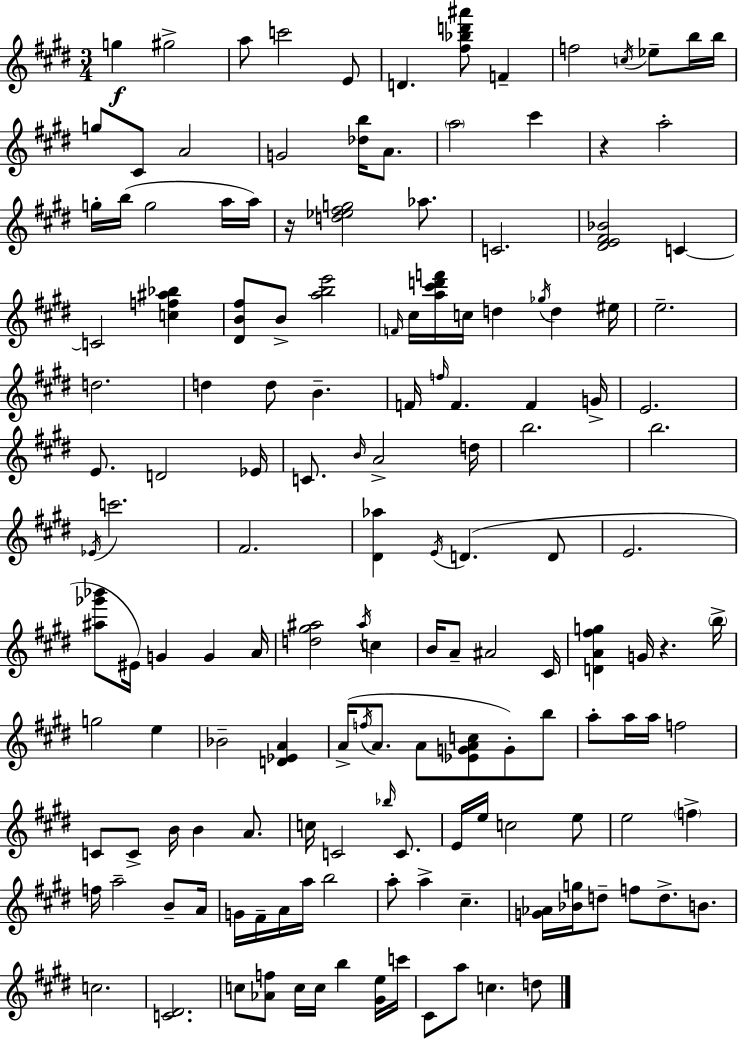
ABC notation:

X:1
T:
M:3/4
L:1/8
K:E
!f!=g2 !accent!^g4 | a =c'4 E | =D3 [f_b=d'^a'] !tenuto!=F2 | =f4 {/=c/2} !tenuto!_e b/2 b/2 |
=g C A4 | =G4 [_db]/2 A3/2 | a4 c'2 | z2 .a4 |
.=g/2 (b/2 =g4 a/2 a/2) | z/2 [=d_ef=g]4 _a3/2 | =C6 | [DEF_B]4 =C2- |
=C4 [=c=f^a_b]2 | [DBf] !accent!B [abe']4 | {=F/2} c/2 [ac'=d'=f']/2 =c/2 =d2 {/_g/2} =d2 ^e/2 | !tenuto!e6 |
=d6 | =d2 =d !tenuto!B3 | =F/2 {=f/2} =F3 =F2 !accent!=G/2 | E6 |
E3/2 =D4 _E/2 | =C3/2 {B/2} !accent!A4 =d/2 | b6 | b6 |
{/_E/2} =c'6 | F6 | [D_a]2 {/E/2} (=D3 =D | E6 |
[^a_g'_b'] ^E/2) =G2 =G2 =A/2 | [=dg^a]4 {/^a/2} =c2 | B/2 !tenuto!A ^A4 C/2 | [=DAf=g]2 =G/2 z3 !accent!b/2 |
=g4 e2 | !tenuto!_B4 [=D_EA]2 | (!accent!A/2 {/=f/2} A3/2 A [_E=GA=c] .=G) b | .a a/2 a/2 =f4 |
=C !accent!=C B/2 B2 A3/2 | =c/2 =C4 {_b/2} =C3/2 | E/2 e/2 =c4 e | e4 !accent!=f2 |
=f/2 !tenuto!a4 !tenuto!B A/2 | =G/2 !tenuto!F/2 A/2 a/2 b4 | .a !accent!a2 !tenuto!c3 | [=G_A]/2 [_B=g]/2 !tenuto!=d =f !accent!=d3/2 =B3/2 |
=c6 | [=CD]6 | =c [_A=f] =c/2 =c/2 b2 [Ge]/2 =c'/2 | C a =c3 =d |]